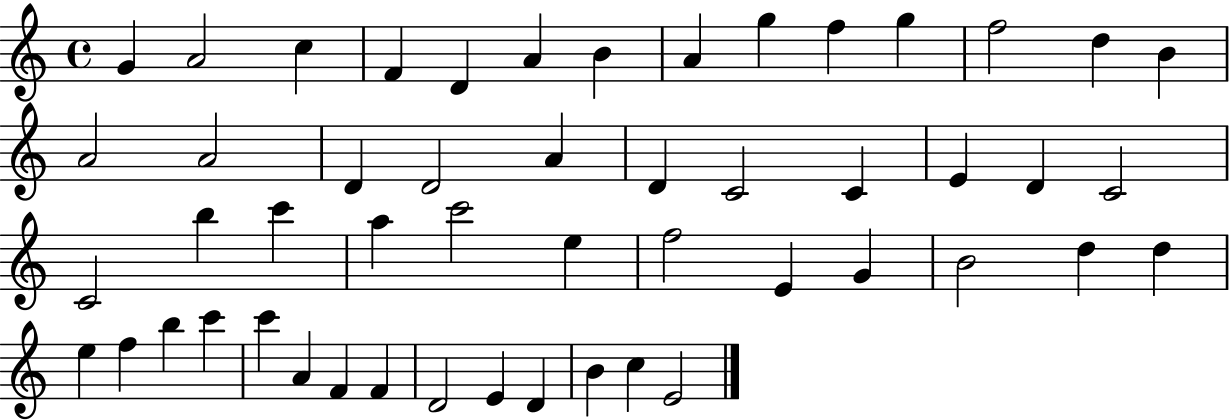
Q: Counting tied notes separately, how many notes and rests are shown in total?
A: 51